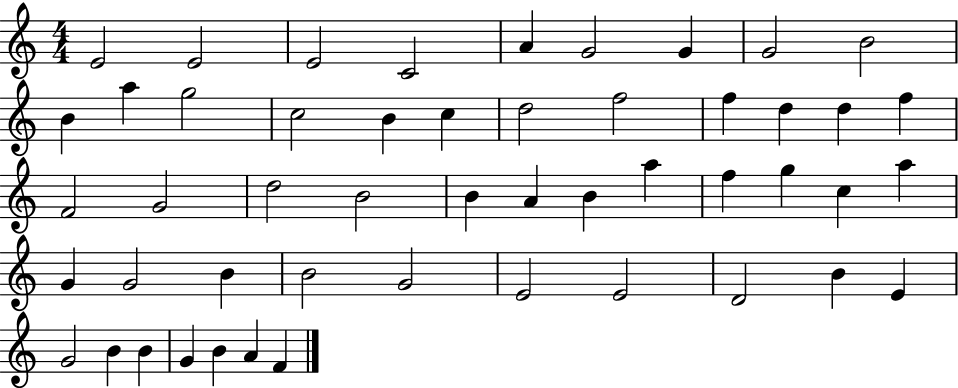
X:1
T:
M:4/4
L:1/8
K:C
E4 E4 | E4 C4 | A2 G4 G2 | G4 B4 |
B2 a2 g4 | c4 B2 c2 | d4 f4 | f2 d2 d2 f2 |
F4 G4 | d4 B4 | B2 A2 B2 a2 | f2 g2 c2 a2 |
G2 G4 B2 | B4 G4 | E4 E4 | D4 B2 E2 |
G4 B2 B2 | G2 B2 A2 F2 |]